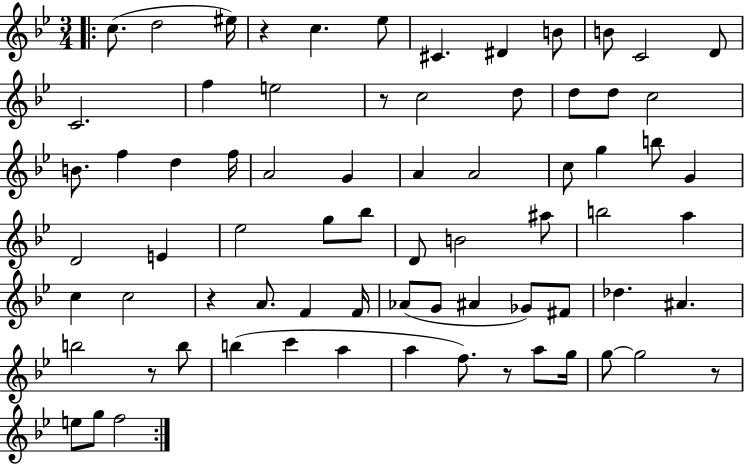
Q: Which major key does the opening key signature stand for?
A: Bb major